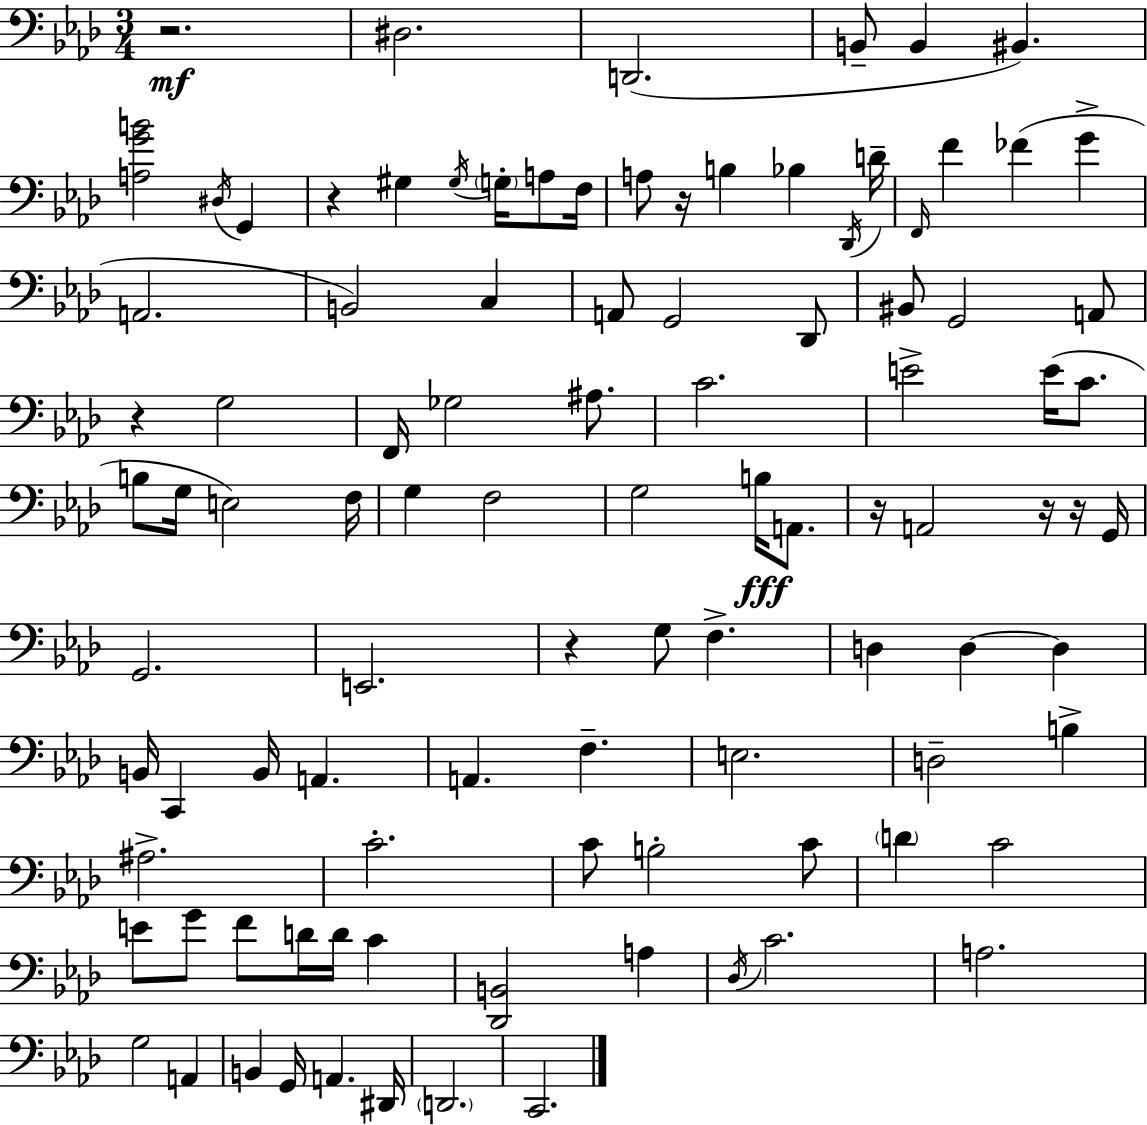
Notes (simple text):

R/h. D#3/h. D2/h. B2/e B2/q B#2/q. [A3,G4,B4]/h {D#3/s} G2/q R/q G#3/q {G#3/s} G3/s A3/e F3/s A3/e R/s B3/q Bb3/q {Db2/s} D4/s {F2/s} F4/q Fb4/q G4/q A2/h. B2/h C3/q A2/e G2/h Db2/e B#2/e G2/h A2/e R/q G3/h F2/s Gb3/h A#3/e. C4/h. E4/h E4/s C4/e. B3/e G3/s E3/h F3/s G3/q F3/h G3/h B3/s A2/e. R/s A2/h R/s R/s G2/s G2/h. E2/h. R/q G3/e F3/q. D3/q D3/q D3/q B2/s C2/q B2/s A2/q. A2/q. F3/q. E3/h. D3/h B3/q A#3/h. C4/h. C4/e B3/h C4/e D4/q C4/h E4/e G4/e F4/e D4/s D4/s C4/q [Db2,B2]/h A3/q {Db3/s} C4/h. A3/h. G3/h A2/q B2/q G2/s A2/q. D#2/s D2/h. C2/h.